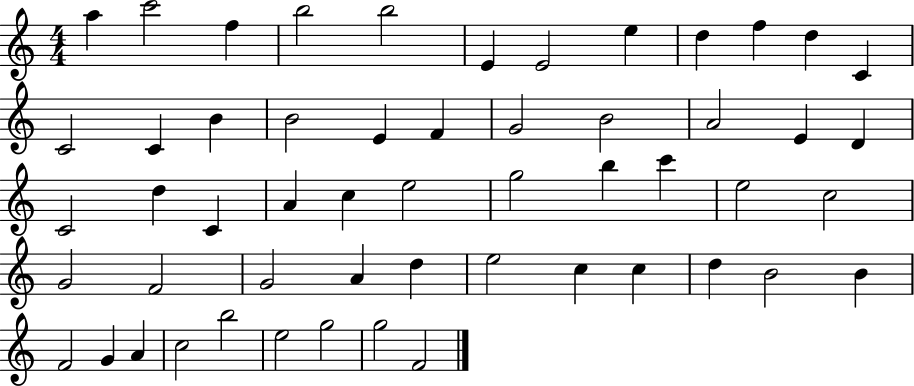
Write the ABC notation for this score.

X:1
T:
M:4/4
L:1/8
K:C
a2 c'4 f2 | b4 b4 | E2 E4 e2 | d2 f2 d2 C2 |
C4 C2 B2 | B4 E2 F2 | G4 B4 | A4 E2 D2 |
C4 d2 C2 | A2 c2 e4 | g4 b2 c'2 | e4 c4 |
G4 F4 | G4 A2 d2 | e4 c2 c2 | d2 B4 B2 |
F4 G2 A2 | c4 b4 | e4 g4 | g4 F4 |]